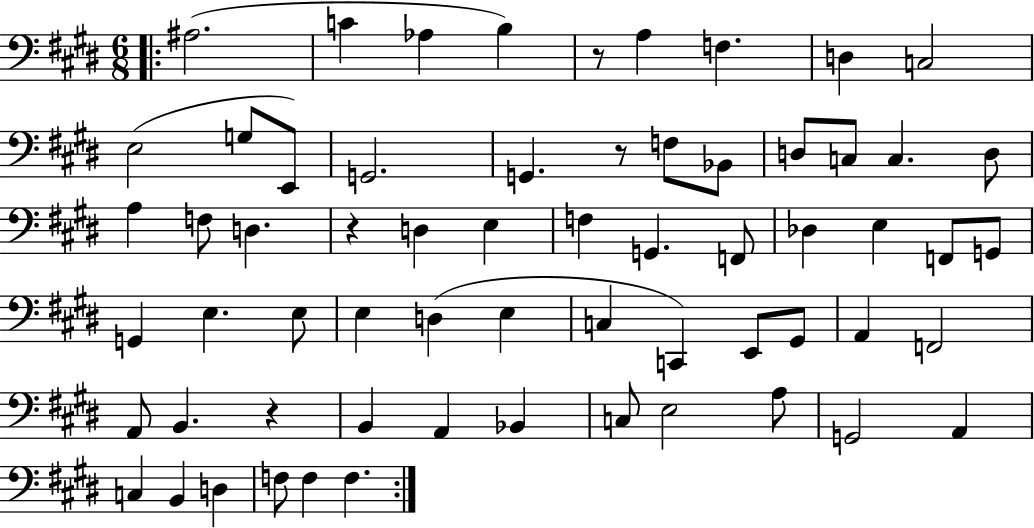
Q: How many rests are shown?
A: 4